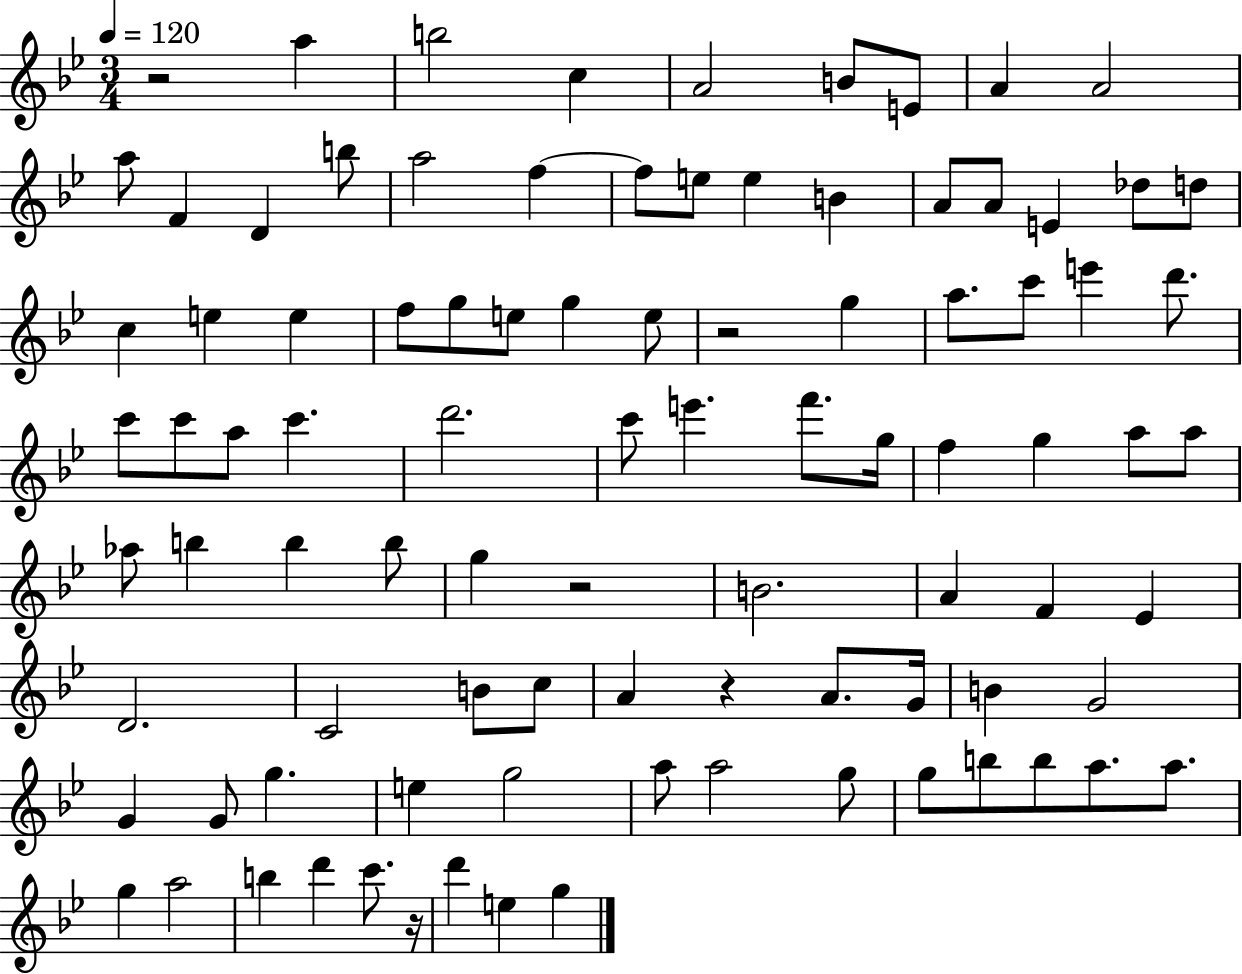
R/h A5/q B5/h C5/q A4/h B4/e E4/e A4/q A4/h A5/e F4/q D4/q B5/e A5/h F5/q F5/e E5/e E5/q B4/q A4/e A4/e E4/q Db5/e D5/e C5/q E5/q E5/q F5/e G5/e E5/e G5/q E5/e R/h G5/q A5/e. C6/e E6/q D6/e. C6/e C6/e A5/e C6/q. D6/h. C6/e E6/q. F6/e. G5/s F5/q G5/q A5/e A5/e Ab5/e B5/q B5/q B5/e G5/q R/h B4/h. A4/q F4/q Eb4/q D4/h. C4/h B4/e C5/e A4/q R/q A4/e. G4/s B4/q G4/h G4/q G4/e G5/q. E5/q G5/h A5/e A5/h G5/e G5/e B5/e B5/e A5/e. A5/e. G5/q A5/h B5/q D6/q C6/e. R/s D6/q E5/q G5/q